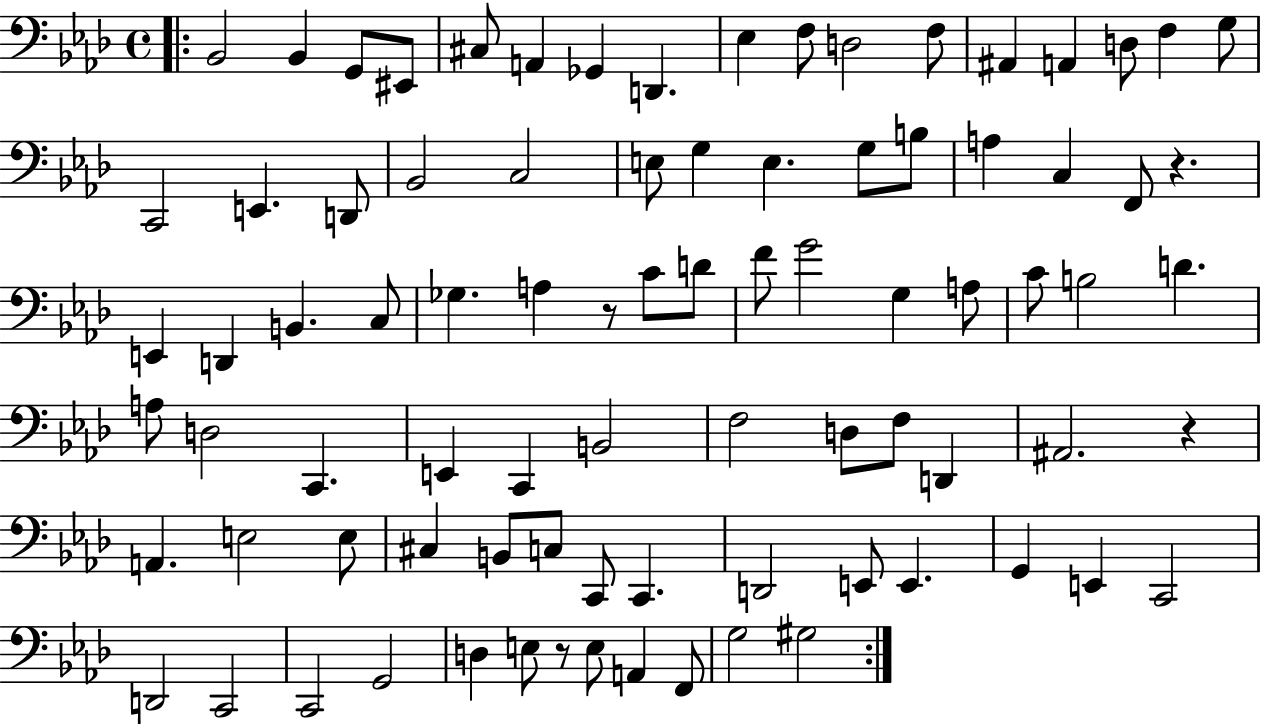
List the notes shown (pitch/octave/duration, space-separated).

Bb2/h Bb2/q G2/e E#2/e C#3/e A2/q Gb2/q D2/q. Eb3/q F3/e D3/h F3/e A#2/q A2/q D3/e F3/q G3/e C2/h E2/q. D2/e Bb2/h C3/h E3/e G3/q E3/q. G3/e B3/e A3/q C3/q F2/e R/q. E2/q D2/q B2/q. C3/e Gb3/q. A3/q R/e C4/e D4/e F4/e G4/h G3/q A3/e C4/e B3/h D4/q. A3/e D3/h C2/q. E2/q C2/q B2/h F3/h D3/e F3/e D2/q A#2/h. R/q A2/q. E3/h E3/e C#3/q B2/e C3/e C2/e C2/q. D2/h E2/e E2/q. G2/q E2/q C2/h D2/h C2/h C2/h G2/h D3/q E3/e R/e E3/e A2/q F2/e G3/h G#3/h